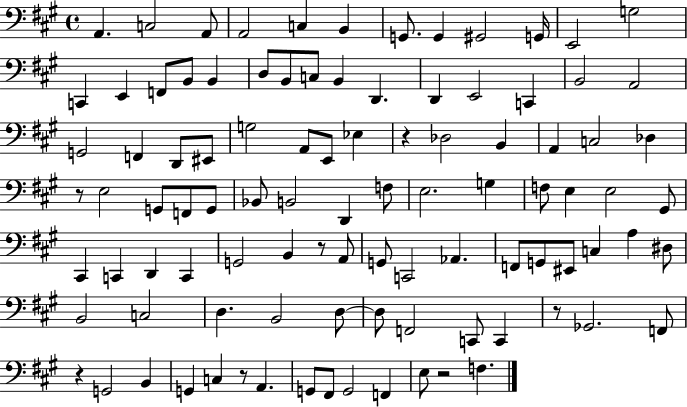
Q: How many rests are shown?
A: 7